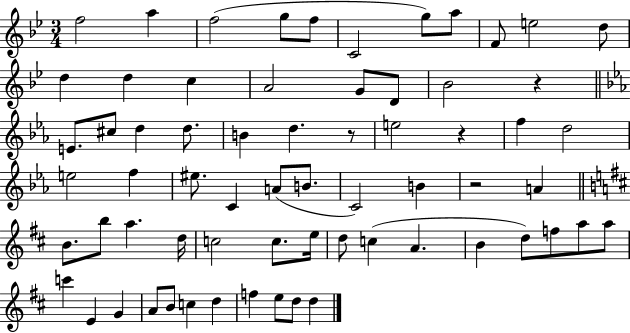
F5/h A5/q F5/h G5/e F5/e C4/h G5/e A5/e F4/e E5/h D5/e D5/q D5/q C5/q A4/h G4/e D4/e Bb4/h R/q E4/e. C#5/e D5/q D5/e. B4/q D5/q. R/e E5/h R/q F5/q D5/h E5/h F5/q E#5/e. C4/q A4/e B4/e. C4/h B4/q R/h A4/q B4/e. B5/e A5/q. D5/s C5/h C5/e. E5/s D5/e C5/q A4/q. B4/q D5/e F5/e A5/e A5/e C6/q E4/q G4/q A4/e B4/e C5/q D5/q F5/q E5/e D5/e D5/q